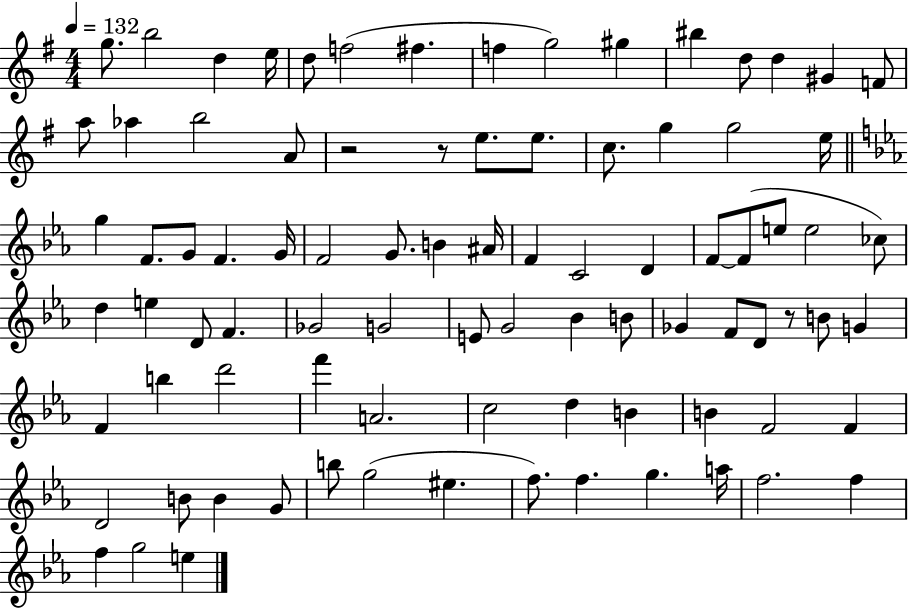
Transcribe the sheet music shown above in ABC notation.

X:1
T:
M:4/4
L:1/8
Q:1/4=132
K:G
g3/2 b4 d2 e/2 | d (=f4 ^f3 | =f2 g4) ^g2 | ^b2 d d2 ^G2 =F |
a _a2 b4 =A | z4 z e3/2 e3/2 | c3/2 g2 g4 e/2 ||
K:Cm
g2 F3/2 G F3 G/2 | F4 G3/2 =B2 ^A/2 | F2 C4 D2 | F- (F =e =e4 _c) |
d2 =e2 D F3 | _G4 =G4 | =E G4 B2 =B | _G2 F D z =B =G2 |
F2 =b2 d'4 | f'2 =A6 | c4 d2 =B2 | =B2 F4 F2 |
D4 =B =B2 G | =b (g4 ^e3 | f3/2) f3 g3 =a/2 | f6 f2 |
f2 g4 =e2 |]